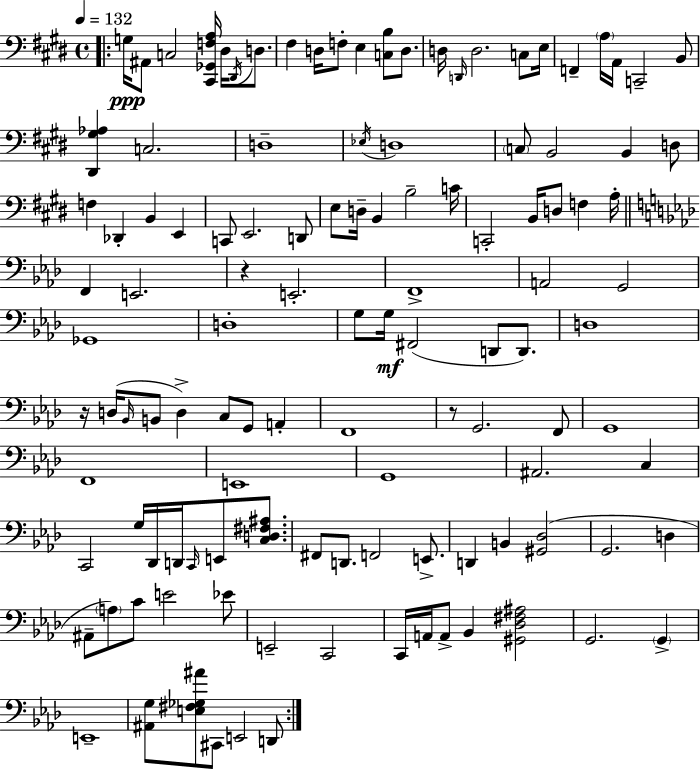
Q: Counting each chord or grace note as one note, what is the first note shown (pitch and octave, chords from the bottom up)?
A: G3